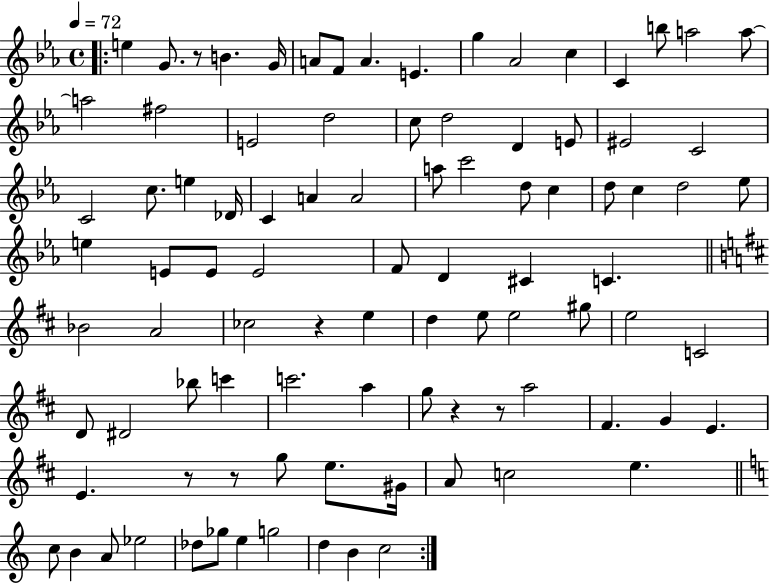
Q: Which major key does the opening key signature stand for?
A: Eb major